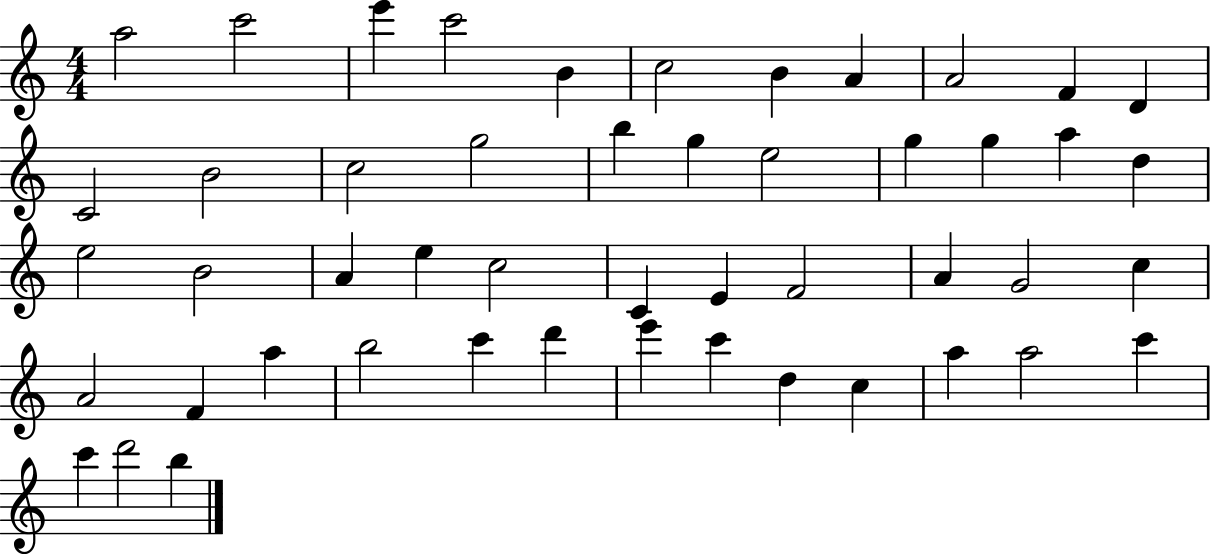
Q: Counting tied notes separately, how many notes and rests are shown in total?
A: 49